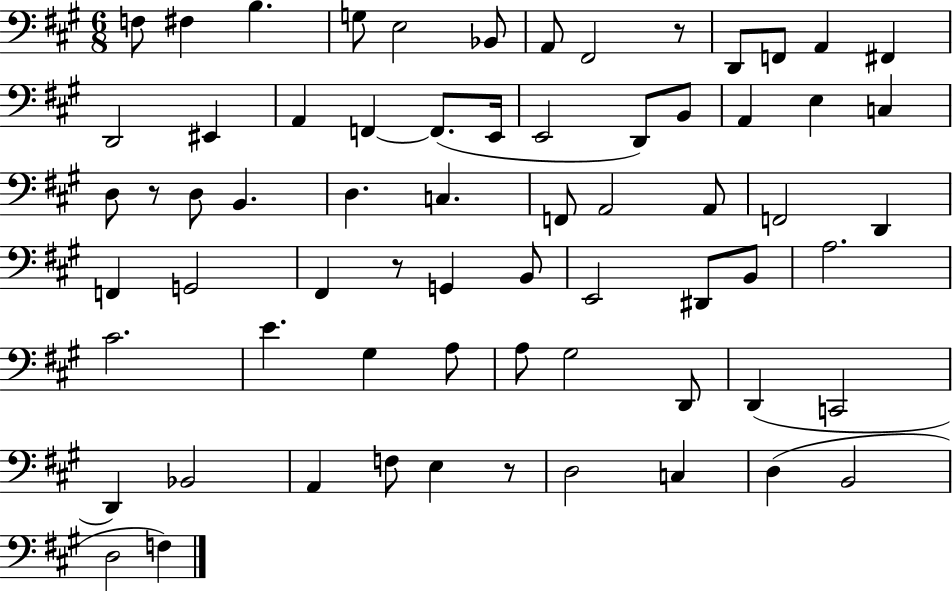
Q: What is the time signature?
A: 6/8